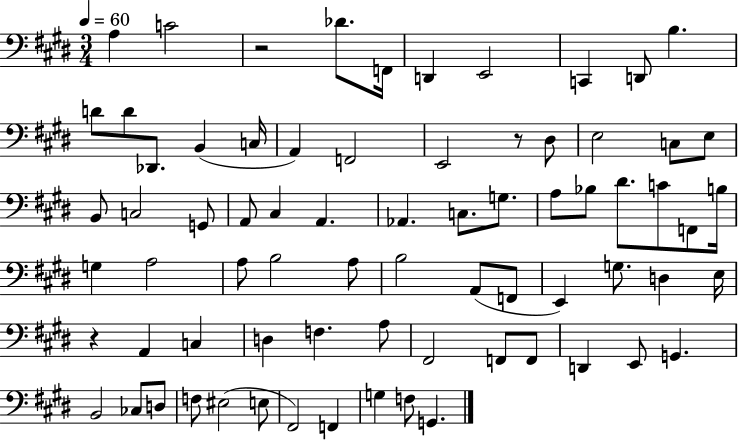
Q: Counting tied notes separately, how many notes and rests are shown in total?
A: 73